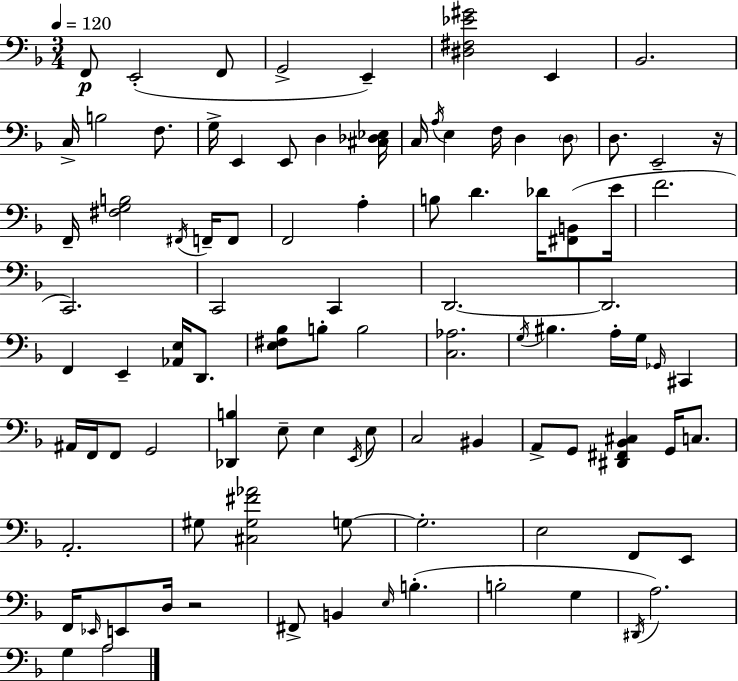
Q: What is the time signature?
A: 3/4